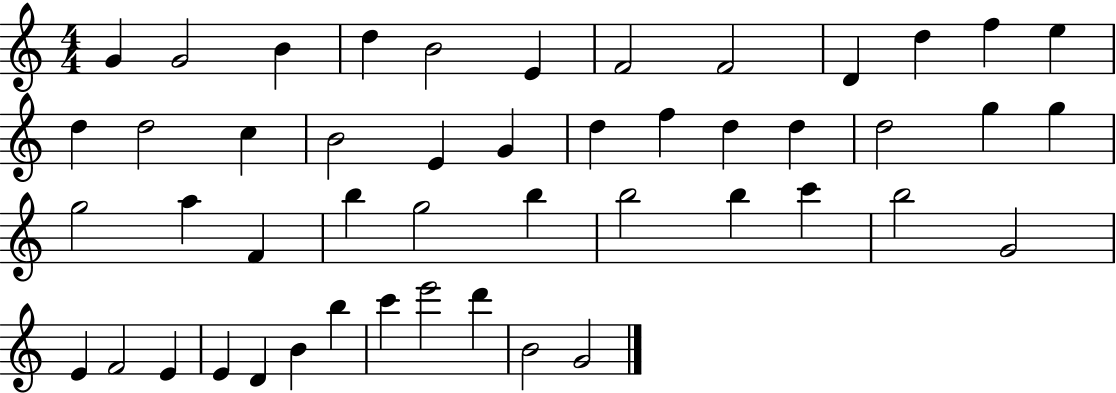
{
  \clef treble
  \numericTimeSignature
  \time 4/4
  \key c \major
  g'4 g'2 b'4 | d''4 b'2 e'4 | f'2 f'2 | d'4 d''4 f''4 e''4 | \break d''4 d''2 c''4 | b'2 e'4 g'4 | d''4 f''4 d''4 d''4 | d''2 g''4 g''4 | \break g''2 a''4 f'4 | b''4 g''2 b''4 | b''2 b''4 c'''4 | b''2 g'2 | \break e'4 f'2 e'4 | e'4 d'4 b'4 b''4 | c'''4 e'''2 d'''4 | b'2 g'2 | \break \bar "|."
}